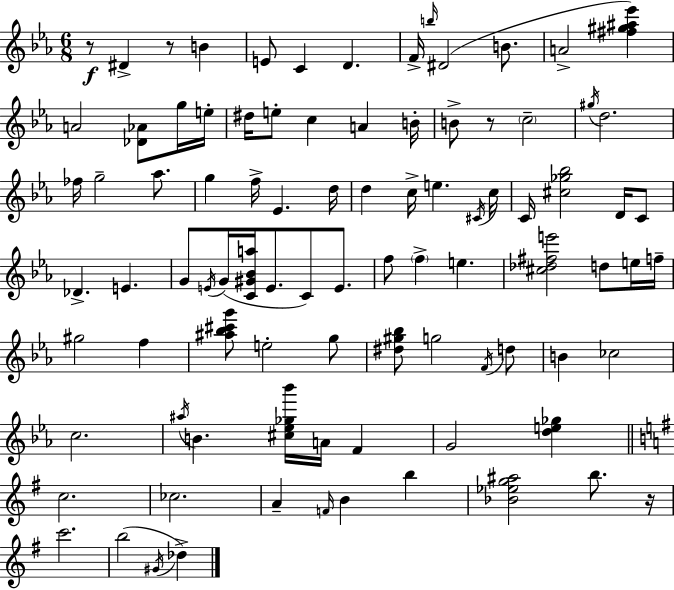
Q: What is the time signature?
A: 6/8